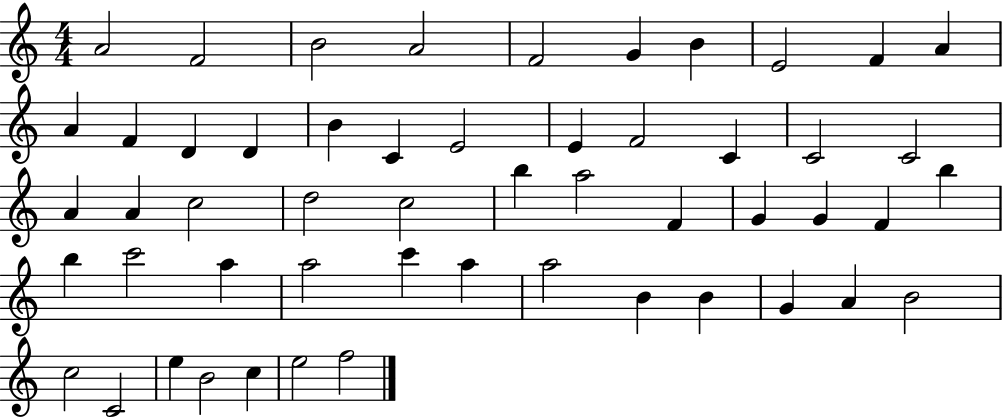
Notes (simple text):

A4/h F4/h B4/h A4/h F4/h G4/q B4/q E4/h F4/q A4/q A4/q F4/q D4/q D4/q B4/q C4/q E4/h E4/q F4/h C4/q C4/h C4/h A4/q A4/q C5/h D5/h C5/h B5/q A5/h F4/q G4/q G4/q F4/q B5/q B5/q C6/h A5/q A5/h C6/q A5/q A5/h B4/q B4/q G4/q A4/q B4/h C5/h C4/h E5/q B4/h C5/q E5/h F5/h